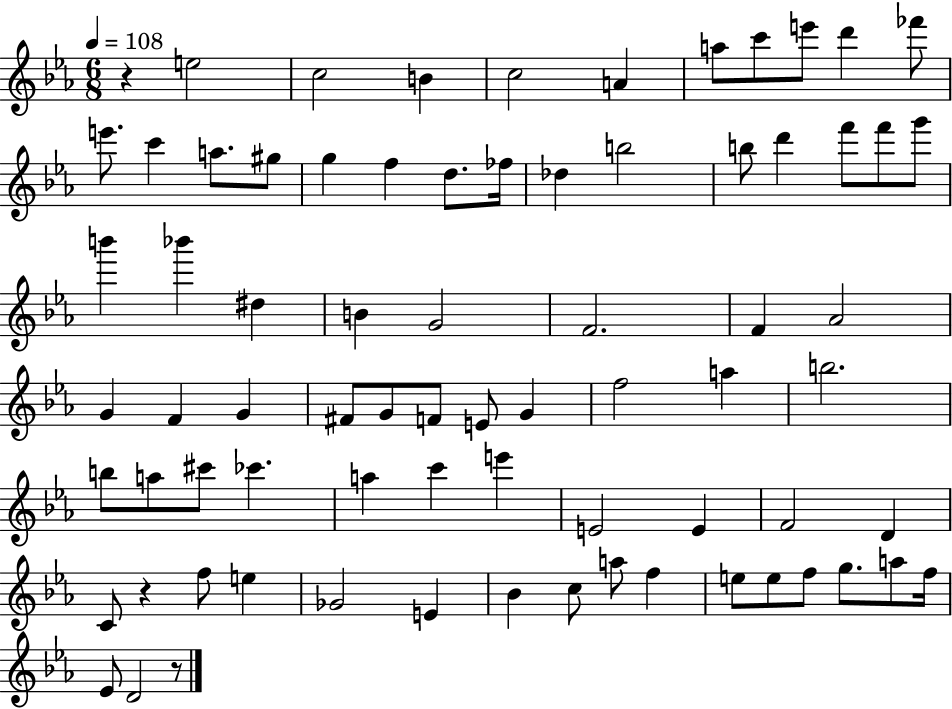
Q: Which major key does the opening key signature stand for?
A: Eb major